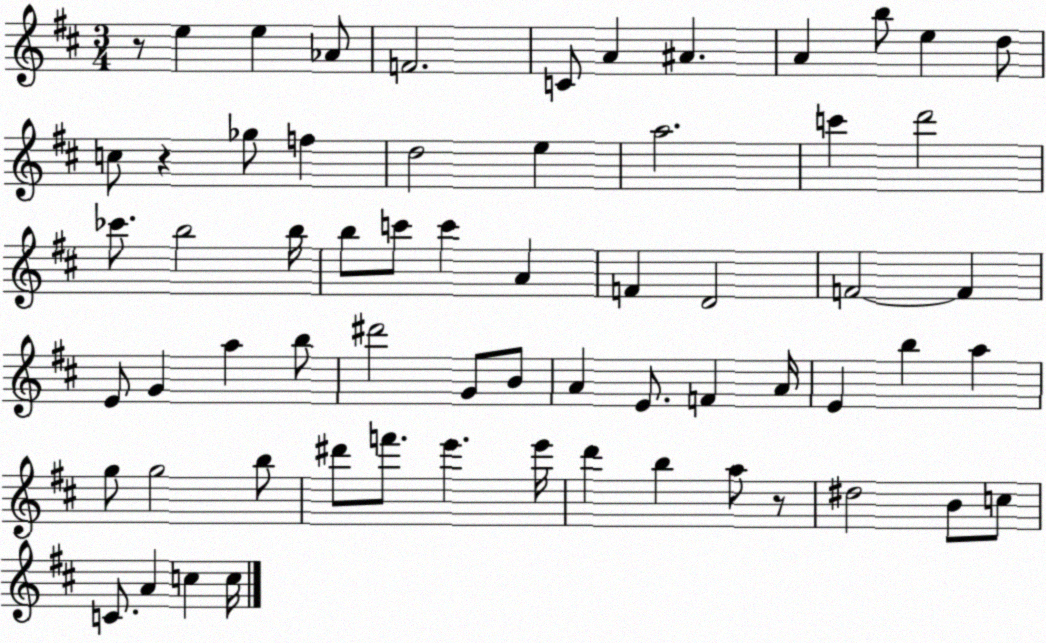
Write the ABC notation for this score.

X:1
T:
M:3/4
L:1/8
K:D
z e2 e2 _A | =F6 | =C A2 ^A3 | A2 b e2 d |
=c z2 _g =f2 | d4 e2 | a6 | =c'2 d'4 |
_c'3/2 b4 b/2 | b =c' =c'2 A2 | =F2 D4 | =F4- =F2 |
E G2 a2 b | ^d'4 G B | A2 E3/2 =F2 A/2 | E2 b2 a2 |
g g4 b | ^d' =f'3/2 e'3 e'/2 | d'2 b2 a z | ^d4 B =c |
=C3/2 A2 =c2 =c/2 |]